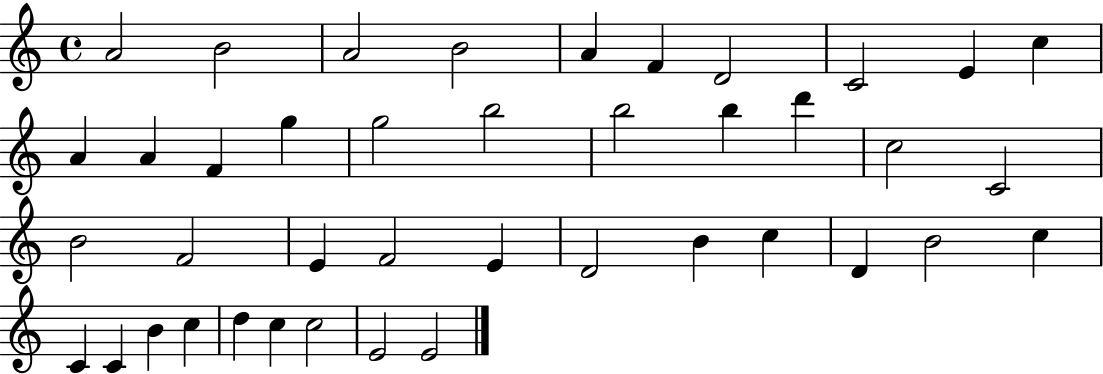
{
  \clef treble
  \time 4/4
  \defaultTimeSignature
  \key c \major
  a'2 b'2 | a'2 b'2 | a'4 f'4 d'2 | c'2 e'4 c''4 | \break a'4 a'4 f'4 g''4 | g''2 b''2 | b''2 b''4 d'''4 | c''2 c'2 | \break b'2 f'2 | e'4 f'2 e'4 | d'2 b'4 c''4 | d'4 b'2 c''4 | \break c'4 c'4 b'4 c''4 | d''4 c''4 c''2 | e'2 e'2 | \bar "|."
}